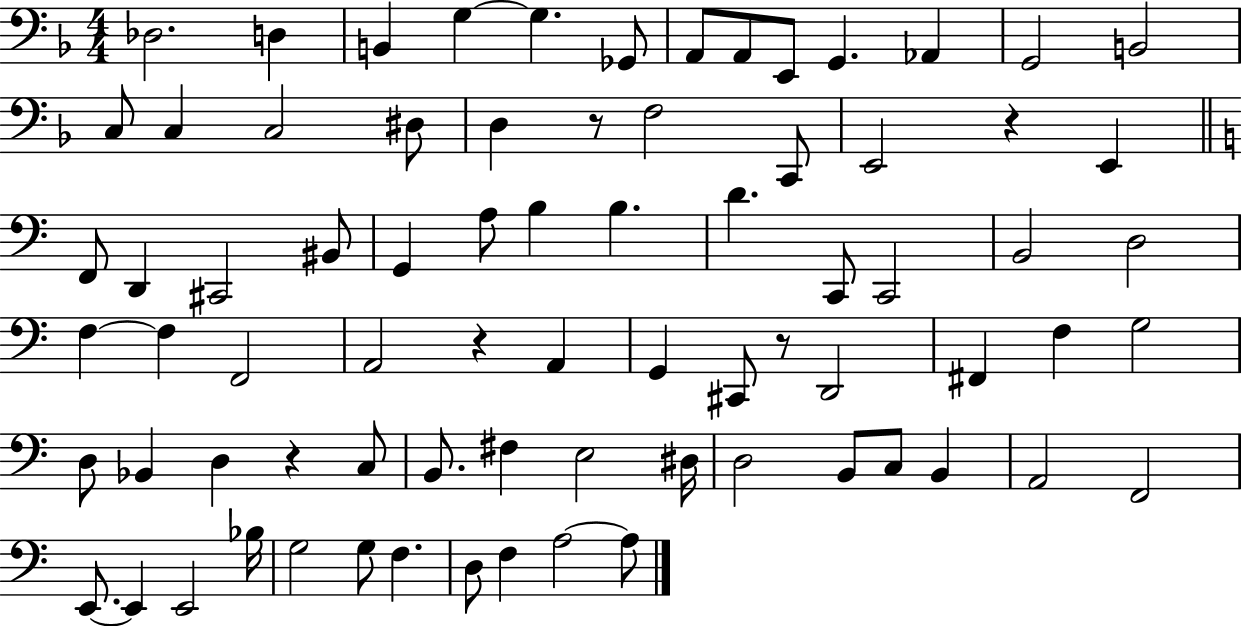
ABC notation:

X:1
T:
M:4/4
L:1/8
K:F clef=bass
_D,6 =D,2 | =B,,2 G,2- G,3 _G,, | A,, A,, E,, G,,3 _A,,2 | G,,4 =B,,4 |
C, C,2 C,4 ^D, | D,2 z F,4 C,, | E,,4 z2 E,,2 ||
K:C clef=bass
F,, D,,2 ^C,,4 ^B,, | G,,2 A, B,2 B,3 | D3 C,, C,,4 | B,,4 D,4 |
F,2- F,2 F,,4 | A,,4 z2 A,,2 | G,,2 ^C,, z D,,4 | ^F,,2 =F,2 G,4 |
D, _B,,2 D,2 z2 C, | B,,3/2 ^F,2 E,4 ^D,/2 | D,4 B,, C, B,,2 | A,,4 F,,4 |
E,,3/2- E,,2 E,,4 _B,/2 | G,4 G, F,3 | D, F,2 A,4- A, |]